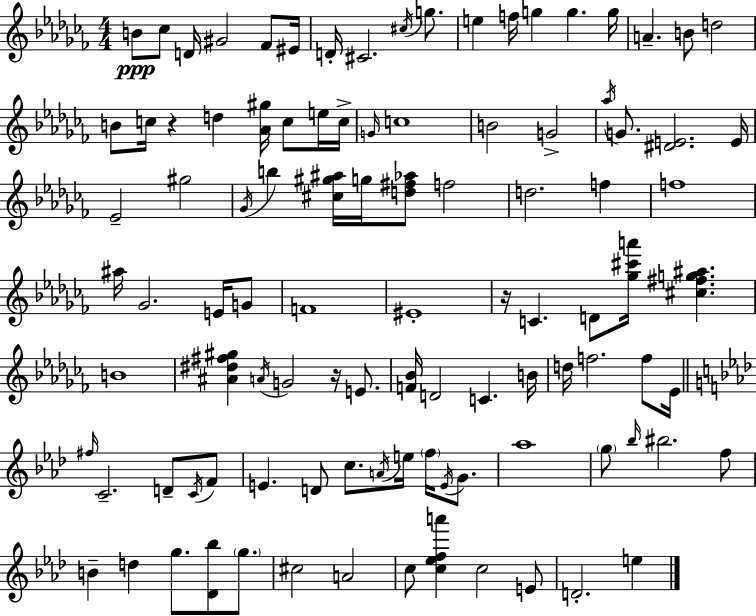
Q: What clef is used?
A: treble